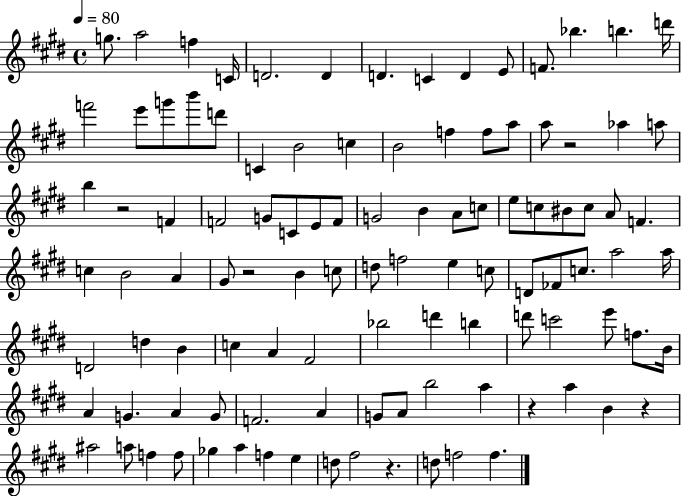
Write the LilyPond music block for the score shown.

{
  \clef treble
  \time 4/4
  \defaultTimeSignature
  \key e \major
  \tempo 4 = 80
  g''8. a''2 f''4 c'16 | d'2. d'4 | d'4. c'4 d'4 e'8 | f'8. bes''4. b''4. d'''16 | \break f'''2 e'''8 g'''8 b'''8 d'''8 | c'4 b'2 c''4 | b'2 f''4 f''8 a''8 | a''8 r2 aes''4 a''8 | \break b''4 r2 f'4 | f'2 g'8 c'8 e'8 f'8 | g'2 b'4 a'8 c''8 | e''8 c''8 bis'8 c''8 a'8 f'4. | \break c''4 b'2 a'4 | gis'8 r2 b'4 c''8 | d''8 f''2 e''4 c''8 | d'8 fes'8 c''8. a''2 a''16 | \break d'2 d''4 b'4 | c''4 a'4 fis'2 | bes''2 d'''4 b''4 | d'''8 c'''2 e'''8 f''8. b'16 | \break a'4 g'4. a'4 g'8 | f'2. a'4 | g'8 a'8 b''2 a''4 | r4 a''4 b'4 r4 | \break ais''2 a''8 f''4 f''8 | ges''4 a''4 f''4 e''4 | d''8 fis''2 r4. | d''8 f''2 f''4. | \break \bar "|."
}